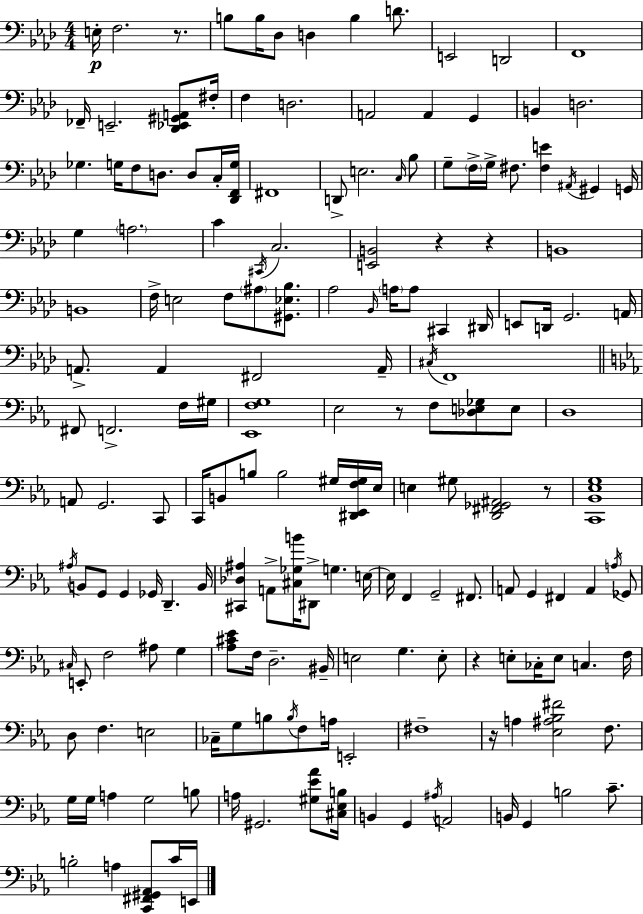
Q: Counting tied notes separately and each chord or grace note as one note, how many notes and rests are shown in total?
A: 178